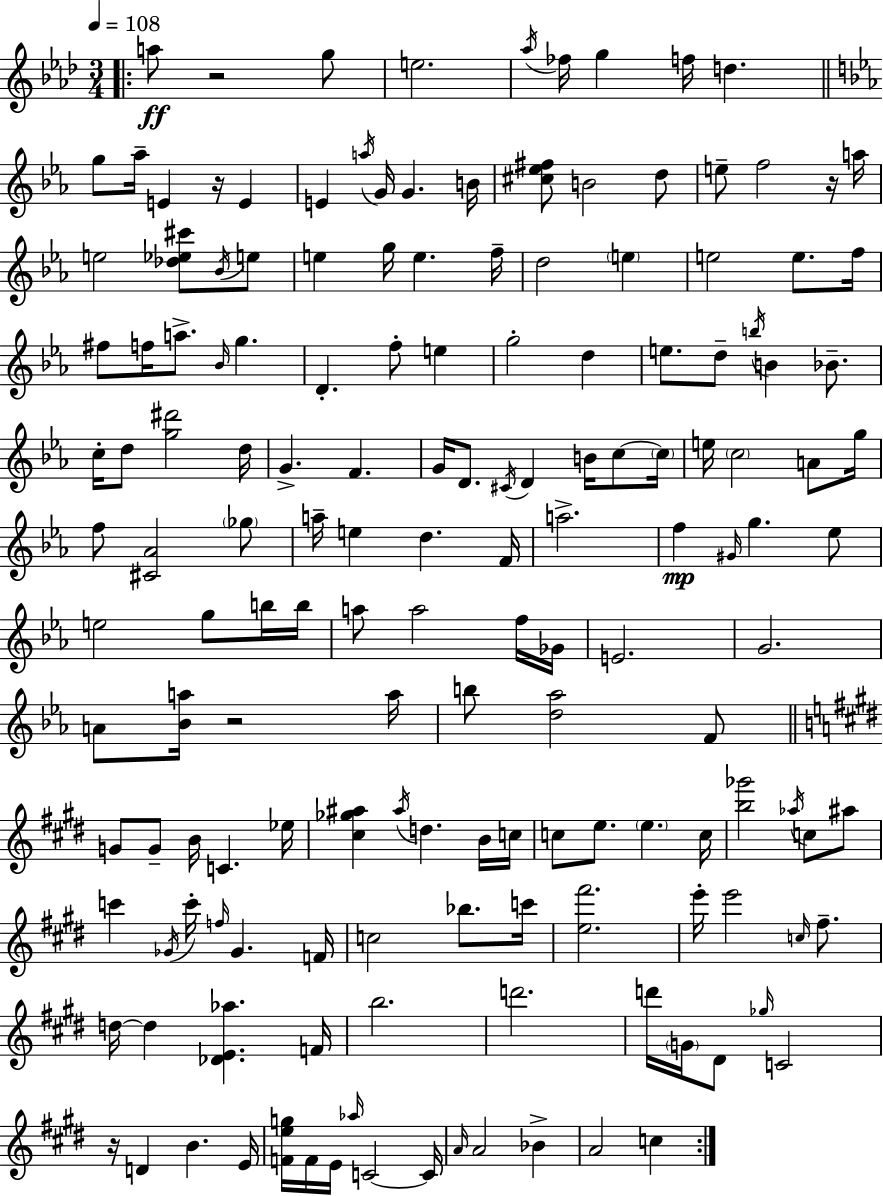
{
  \clef treble
  \numericTimeSignature
  \time 3/4
  \key f \minor
  \tempo 4 = 108
  \repeat volta 2 { \bar ".|:" a''8\ff r2 g''8 | e''2. | \acciaccatura { aes''16 } fes''16 g''4 f''16 d''4. | \bar "||" \break \key ees \major g''8 aes''16-- e'4 r16 e'4 | e'4 \acciaccatura { a''16 } g'16 g'4. b'16 | <cis'' ees'' fis''>8 b'2 d''8 | e''8-- f''2 r16 a''16 | \break e''2 <des'' ees'' cis'''>8 \acciaccatura { bes'16 } e''8 | e''4 g''16 e''4. f''16-- | d''2 \parenthesize e''4 | e''2 e''8. f''16 | \break fis''8 f''16 a''8.-> \grace { bes'16 } g''4. | d'4.-. f''8-. e''4 | g''2-. d''4 | e''8. d''8-- \acciaccatura { b''16 } b'4 bes'8.-- | \break c''16-. d''8 <g'' dis'''>2 d''16 | g'4.-> f'4. | g'16 d'8. \acciaccatura { cis'16 } d'4 b'16 c''8~ \parenthesize c''16 | e''16 \parenthesize c''2 a'8 g''16 | \break f''8 <cis' aes'>2 \parenthesize ges''8 | a''16-- e''4 d''4. f'16 | a''2.-> | f''4\mp \grace { gis'16 } g''4. ees''8 | \break e''2 g''8 b''16 b''16 | a''8 a''2 f''16 ges'16 | e'2. | g'2. | \break a'8 <bes' a''>16 r2 a''16 | b''8 <d'' aes''>2 f'8 | \bar "||" \break \key e \major g'8 g'8-- b'16 c'4. ees''16 | <cis'' ges'' ais''>4 \acciaccatura { ais''16 } d''4. b'16 c''16 | c''8 e''8. \parenthesize e''4. c''16 | <b'' ges'''>2 \acciaccatura { aes''16 } c''8 ais''8 | \break c'''4 \acciaccatura { ges'16 } c'''16-. \grace { f''16 } ges'4. f'16 | c''2 bes''8. c'''16 | <e'' fis'''>2. | e'''16-. e'''2 \grace { c''16 } fis''8.-- | \break d''16~ d''4 <des' e' aes''>4. f'16 | b''2. | d'''2. | d'''16 \parenthesize g'16 dis'8 \grace { ges''16 } c'2 | \break r16 d'4 b'4. e'16 | <f' e'' g''>16 f'16 e'16 \grace { aes''16 } c'2~ c'16 | \grace { a'16 } a'2 bes'4-> | a'2 c''4 | \break }
}